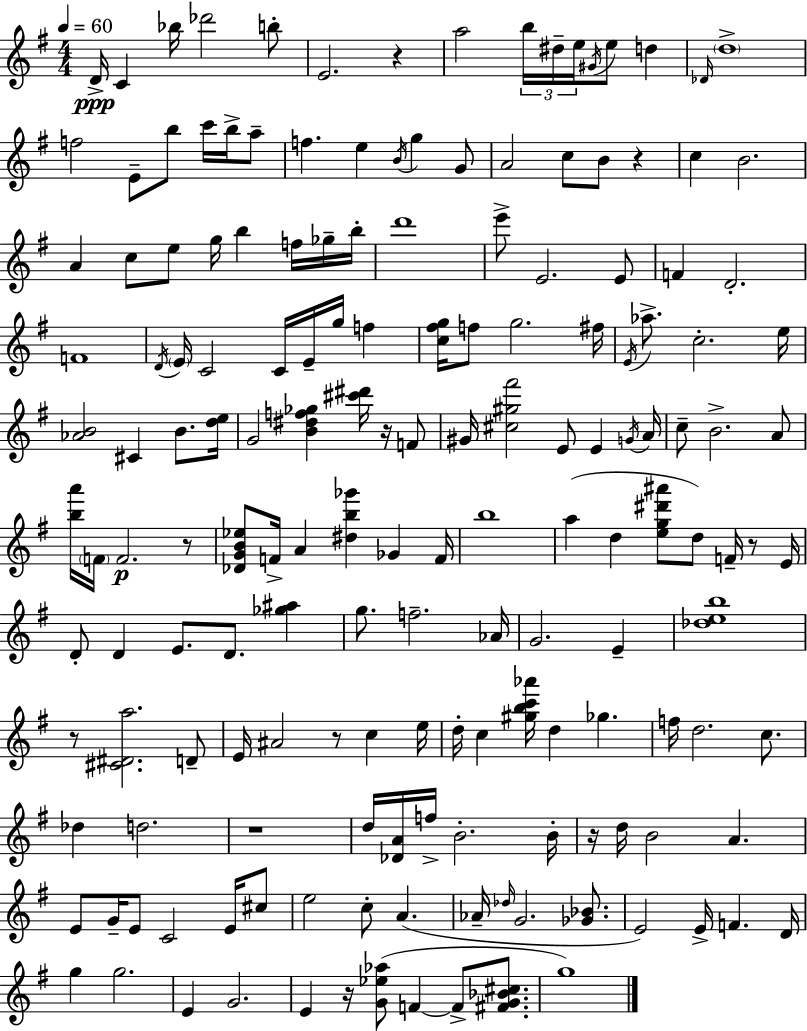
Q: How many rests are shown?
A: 10